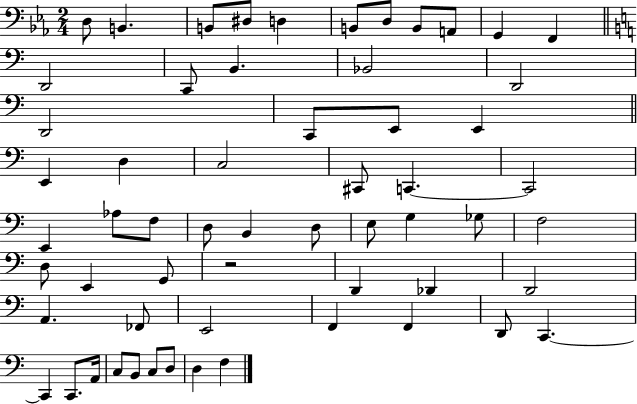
D3/e B2/q. B2/e D#3/e D3/q B2/e D3/e B2/e A2/e G2/q F2/q D2/h C2/e B2/q. Bb2/h D2/h D2/h C2/e E2/e E2/q E2/q D3/q C3/h C#2/e C2/q. C2/h E2/q Ab3/e F3/e D3/e B2/q D3/e E3/e G3/q Gb3/e F3/h D3/e E2/q G2/e R/h D2/q Db2/q D2/h A2/q. Fb2/e E2/h F2/q F2/q D2/e C2/q. C2/q C2/e. A2/s C3/e B2/e C3/e D3/e D3/q F3/q